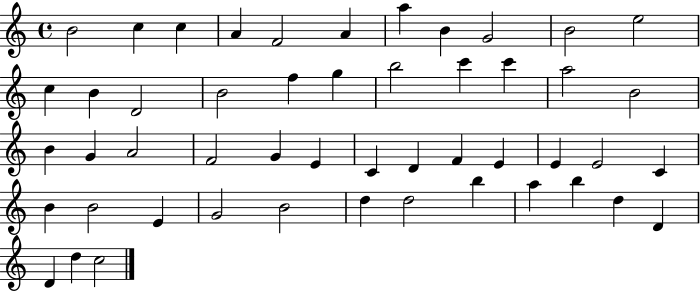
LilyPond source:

{
  \clef treble
  \time 4/4
  \defaultTimeSignature
  \key c \major
  b'2 c''4 c''4 | a'4 f'2 a'4 | a''4 b'4 g'2 | b'2 e''2 | \break c''4 b'4 d'2 | b'2 f''4 g''4 | b''2 c'''4 c'''4 | a''2 b'2 | \break b'4 g'4 a'2 | f'2 g'4 e'4 | c'4 d'4 f'4 e'4 | e'4 e'2 c'4 | \break b'4 b'2 e'4 | g'2 b'2 | d''4 d''2 b''4 | a''4 b''4 d''4 d'4 | \break d'4 d''4 c''2 | \bar "|."
}